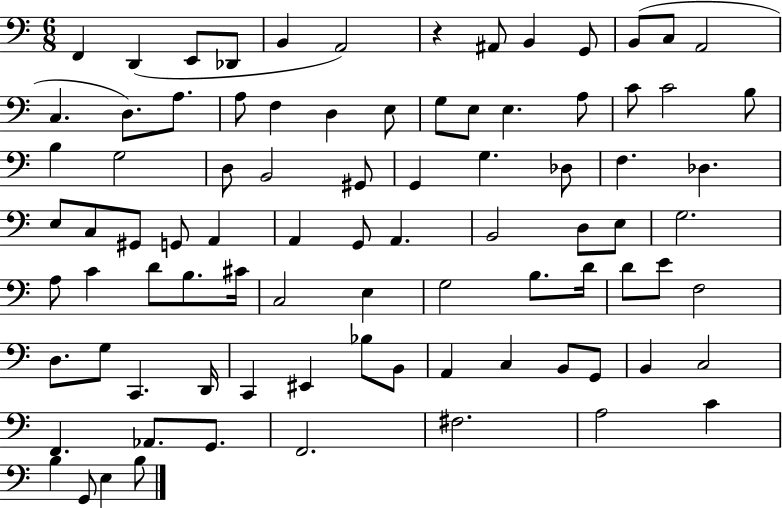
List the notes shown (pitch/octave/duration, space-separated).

F2/q D2/q E2/e Db2/e B2/q A2/h R/q A#2/e B2/q G2/e B2/e C3/e A2/h C3/q. D3/e. A3/e. A3/e F3/q D3/q E3/e G3/e E3/e E3/q. A3/e C4/e C4/h B3/e B3/q G3/h D3/e B2/h G#2/e G2/q G3/q. Db3/e F3/q. Db3/q. E3/e C3/e G#2/e G2/e A2/q A2/q G2/e A2/q. B2/h D3/e E3/e G3/h. A3/e C4/q D4/e B3/e. C#4/s C3/h E3/q G3/h B3/e. D4/s D4/e E4/e F3/h D3/e. G3/e C2/q. D2/s C2/q E#2/q Bb3/e B2/e A2/q C3/q B2/e G2/e B2/q C3/h F2/q. Ab2/e. G2/e. F2/h. F#3/h. A3/h C4/q B3/q G2/e E3/q B3/e